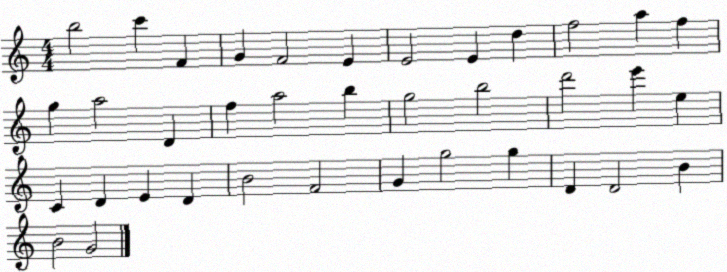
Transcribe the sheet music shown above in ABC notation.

X:1
T:
M:4/4
L:1/8
K:C
b4 c'2 F2 | G2 F4 E2 | E4 E2 d2 | f4 a2 f2 |
g2 a4 D2 | f2 a4 b2 | g4 b4 | d'4 e'2 e2 |
C2 D2 E2 D2 | B4 F4 | G2 g4 g2 | D2 D4 B2 |
B4 G4 |]